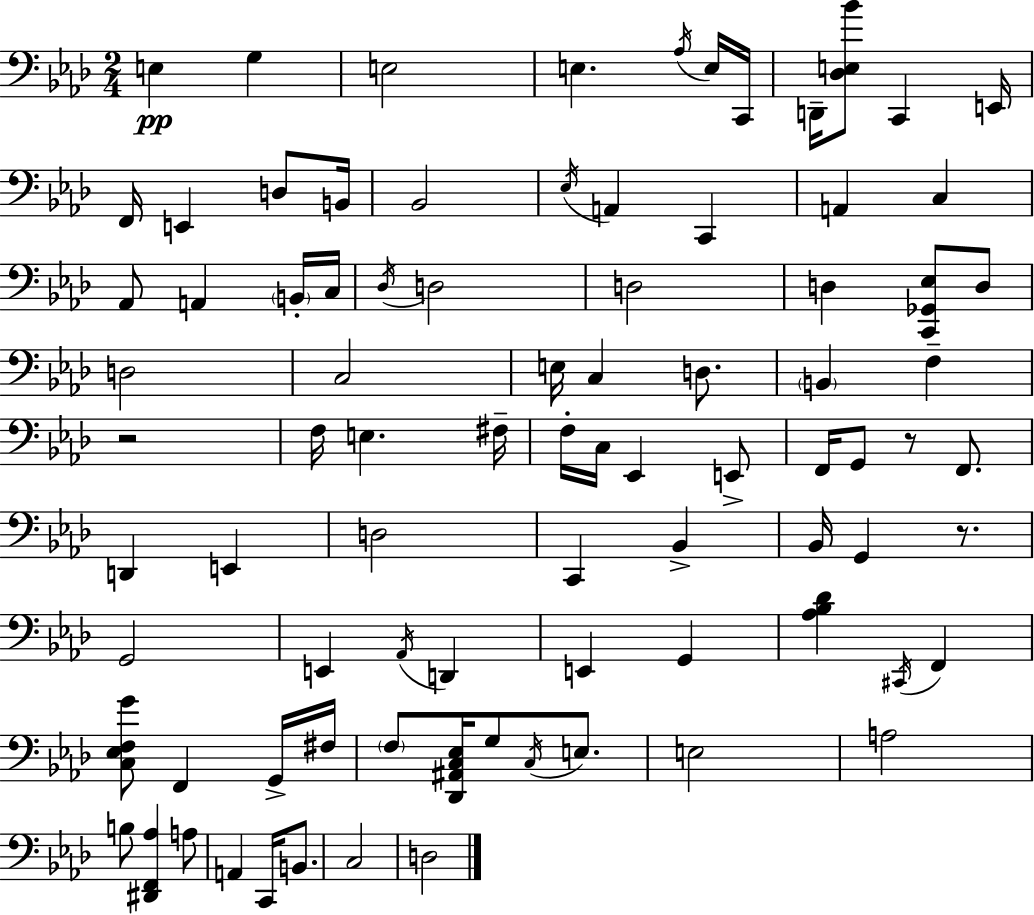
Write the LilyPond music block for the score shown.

{
  \clef bass
  \numericTimeSignature
  \time 2/4
  \key aes \major
  e4\pp g4 | e2 | e4. \acciaccatura { aes16 } e16 c,16 | d,16-- <des e bes'>8 c,4 e,16 | \break f,16 e,4 d8 b,16 | bes,2 | \acciaccatura { ees16 } a,4 c,4 | a,4 c4 | \break aes,8 a,4 \parenthesize b,16-. c16 | \acciaccatura { des16 } d2 | d2 | d4 <c, ges, ees>8 d8 | \break d2 | c2 | e16 c4 d8. | \parenthesize b,4 f4-- | \break r2 | f16 e4. fis16-- | f16-. c16 ees,4 e,8-> | f,16 g,8 r8 f,8. | \break d,4 e,4 | d2 | c,4 bes,4-> | bes,16 g,4 r8. | \break g,2 | e,4 \acciaccatura { aes,16 } d,4 | e,4 g,4 | <aes bes des'>4 \acciaccatura { cis,16 } f,4 | \break <c ees f g'>8 f,4 g,16-> fis16 | \parenthesize f8 <des, ais, c ees>16 g8 \acciaccatura { c16 } e8. | e2 | a2 | \break b8 <dis, f, aes>4 a8 | a,4 c,16 b,8. | c2 | d2 | \break \bar "|."
}